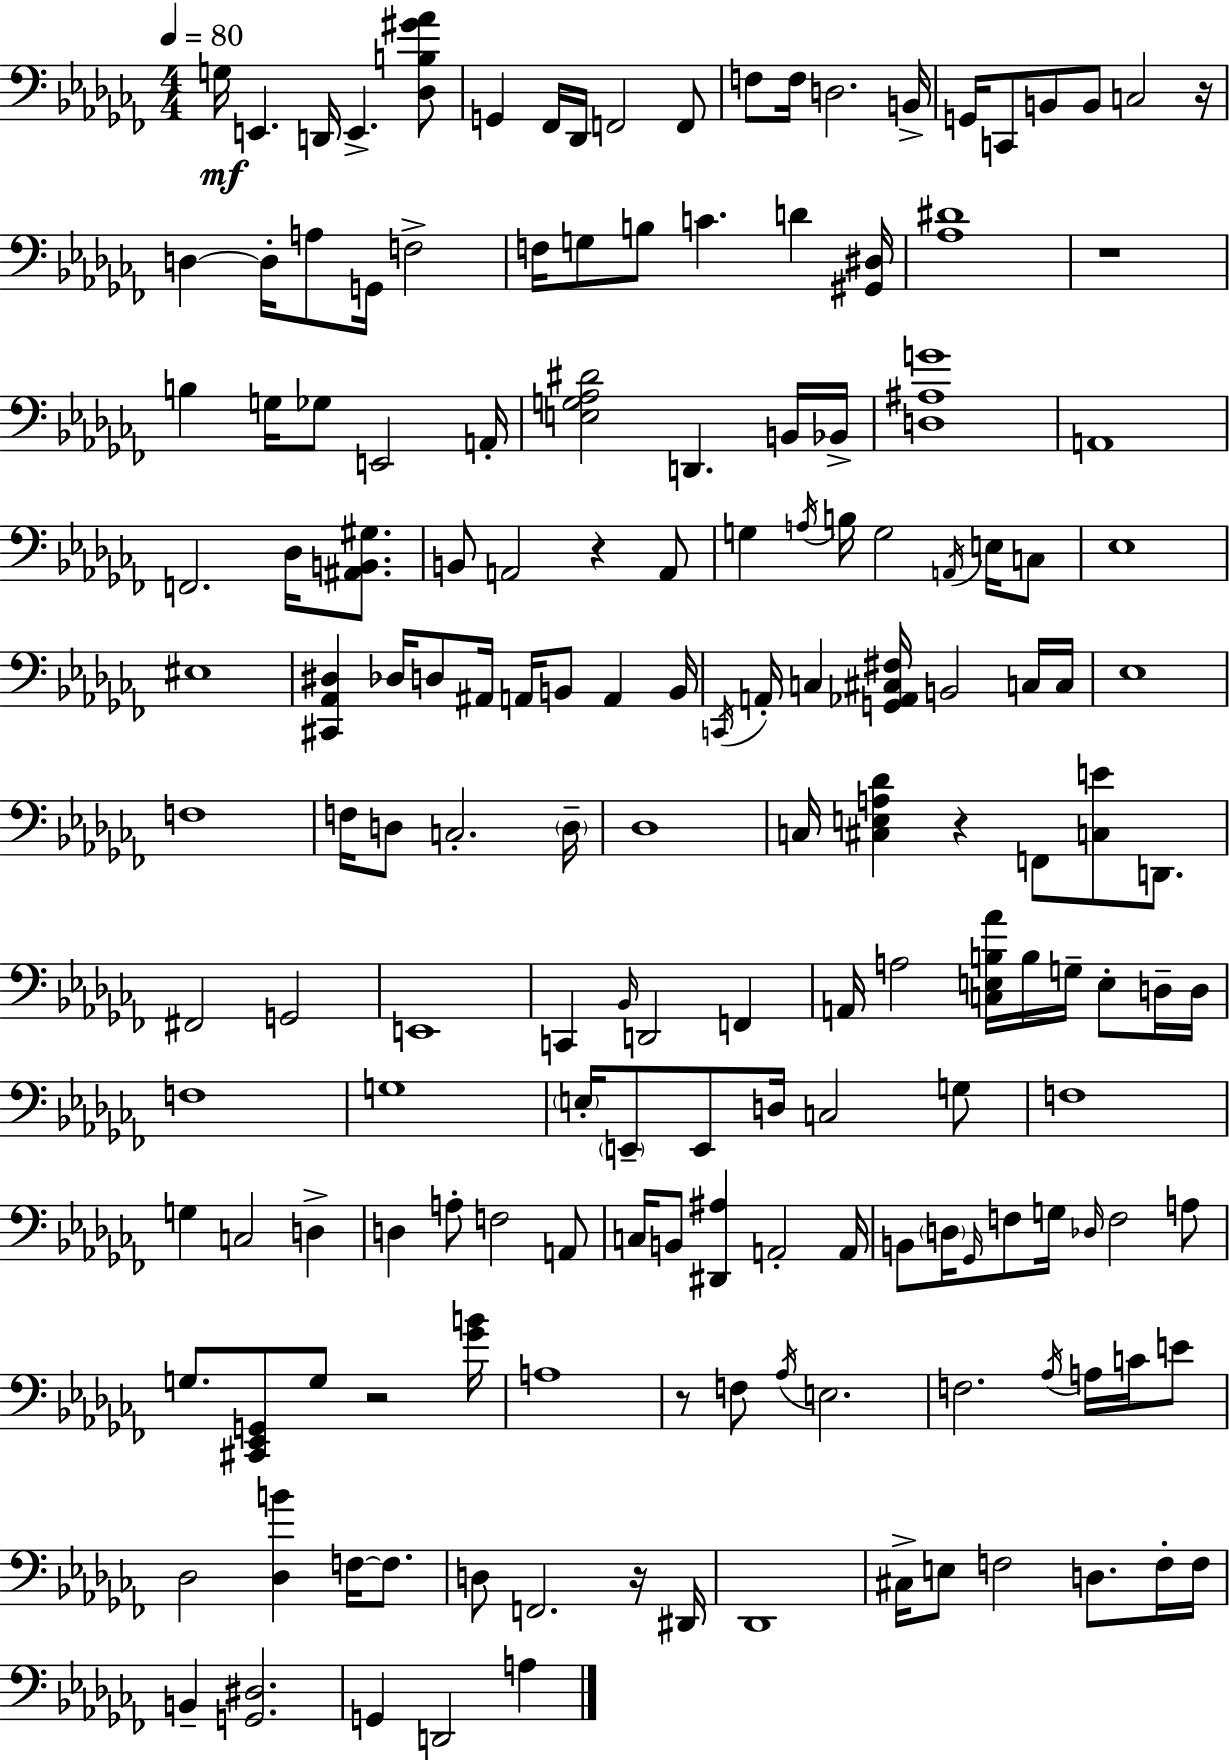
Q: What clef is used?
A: bass